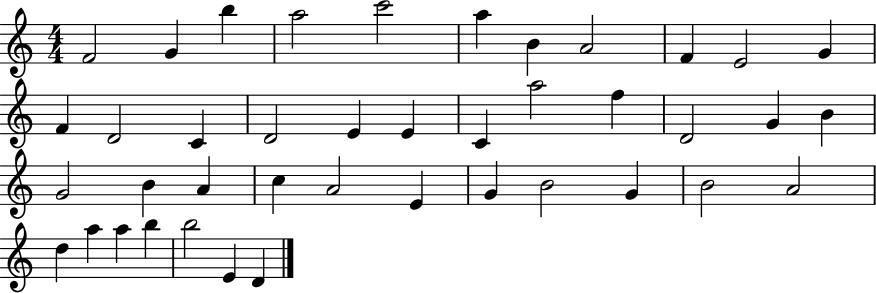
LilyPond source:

{
  \clef treble
  \numericTimeSignature
  \time 4/4
  \key c \major
  f'2 g'4 b''4 | a''2 c'''2 | a''4 b'4 a'2 | f'4 e'2 g'4 | \break f'4 d'2 c'4 | d'2 e'4 e'4 | c'4 a''2 f''4 | d'2 g'4 b'4 | \break g'2 b'4 a'4 | c''4 a'2 e'4 | g'4 b'2 g'4 | b'2 a'2 | \break d''4 a''4 a''4 b''4 | b''2 e'4 d'4 | \bar "|."
}